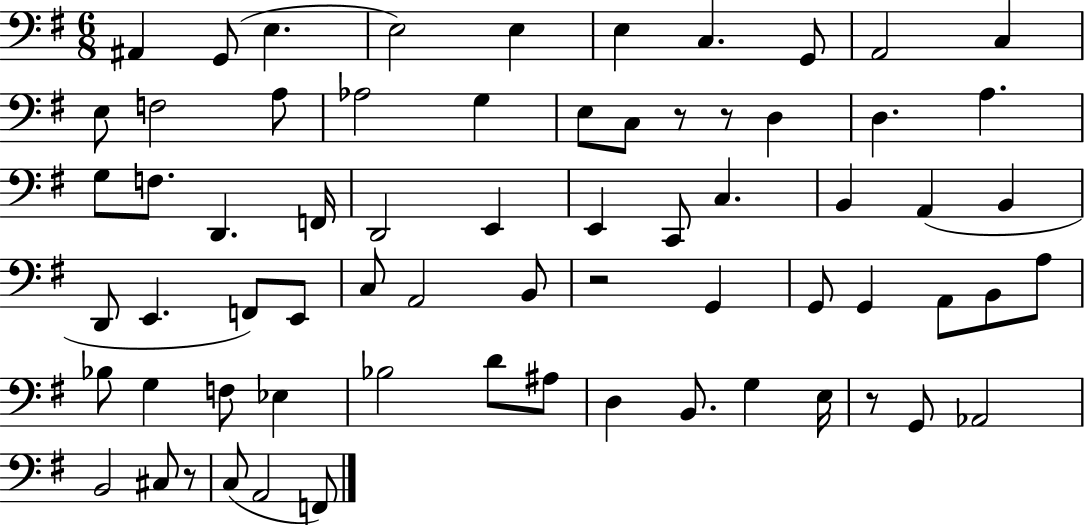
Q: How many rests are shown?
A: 5